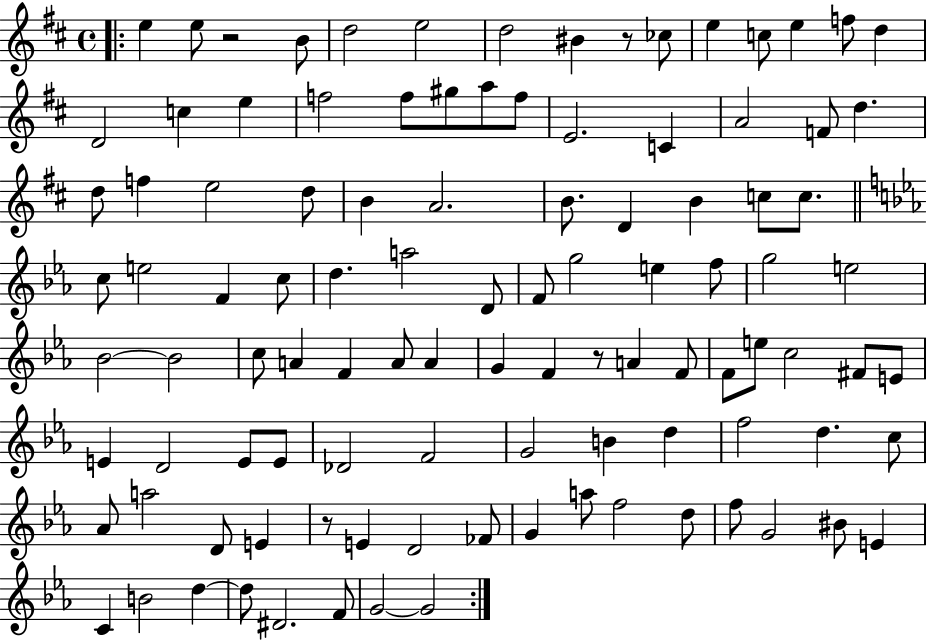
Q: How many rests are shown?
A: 4